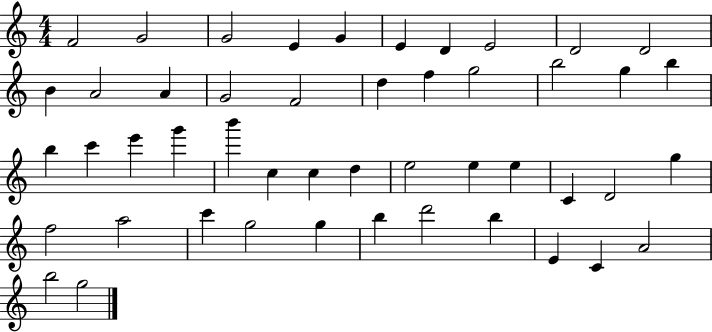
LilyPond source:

{
  \clef treble
  \numericTimeSignature
  \time 4/4
  \key c \major
  f'2 g'2 | g'2 e'4 g'4 | e'4 d'4 e'2 | d'2 d'2 | \break b'4 a'2 a'4 | g'2 f'2 | d''4 f''4 g''2 | b''2 g''4 b''4 | \break b''4 c'''4 e'''4 g'''4 | b'''4 c''4 c''4 d''4 | e''2 e''4 e''4 | c'4 d'2 g''4 | \break f''2 a''2 | c'''4 g''2 g''4 | b''4 d'''2 b''4 | e'4 c'4 a'2 | \break b''2 g''2 | \bar "|."
}